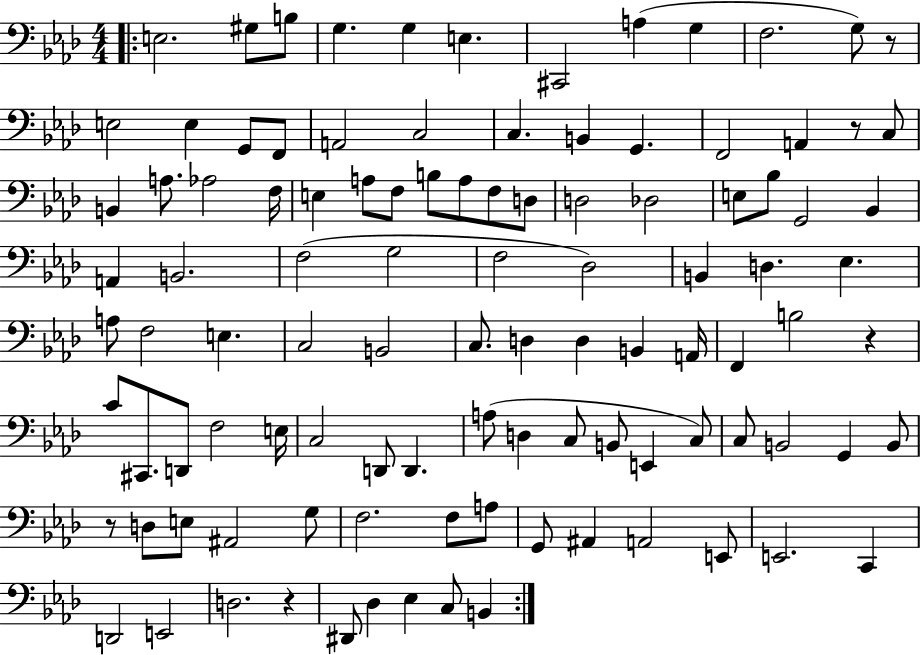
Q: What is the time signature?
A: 4/4